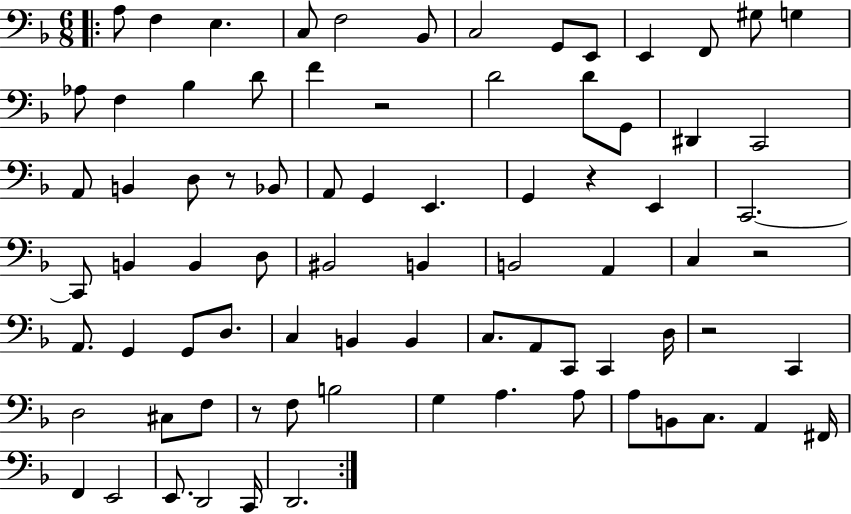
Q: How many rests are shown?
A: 6